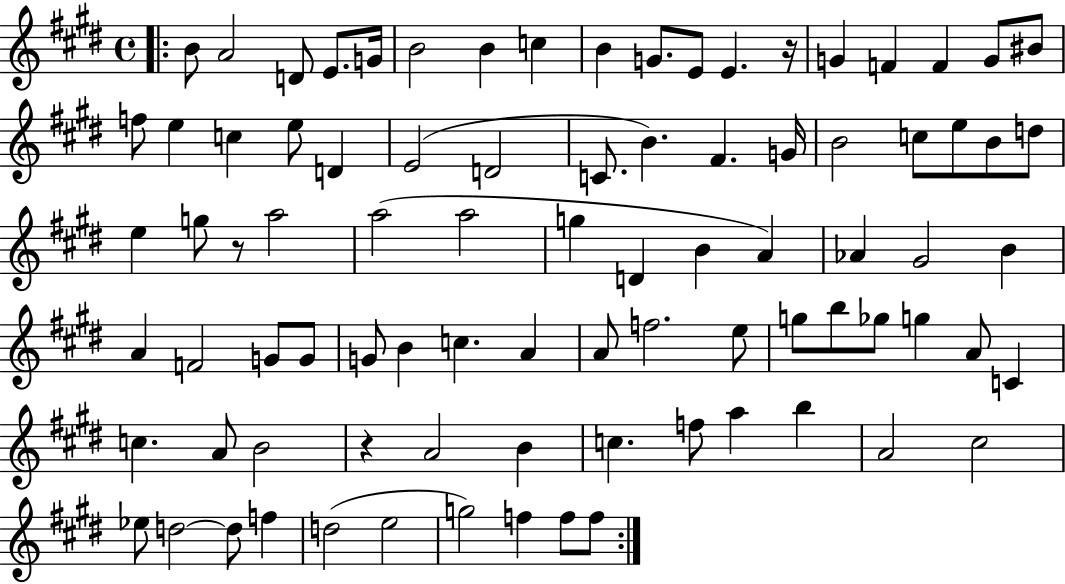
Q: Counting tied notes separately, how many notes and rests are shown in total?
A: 86